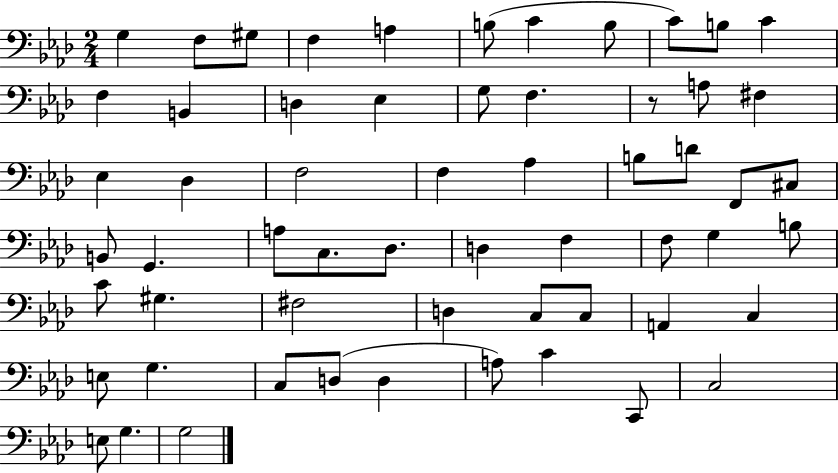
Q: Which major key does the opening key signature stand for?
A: Ab major